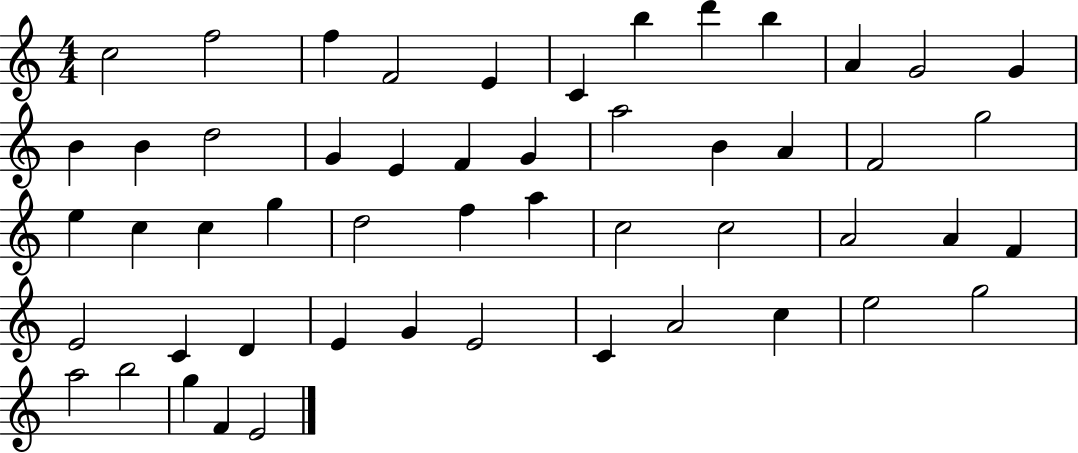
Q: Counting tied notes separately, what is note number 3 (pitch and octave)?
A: F5